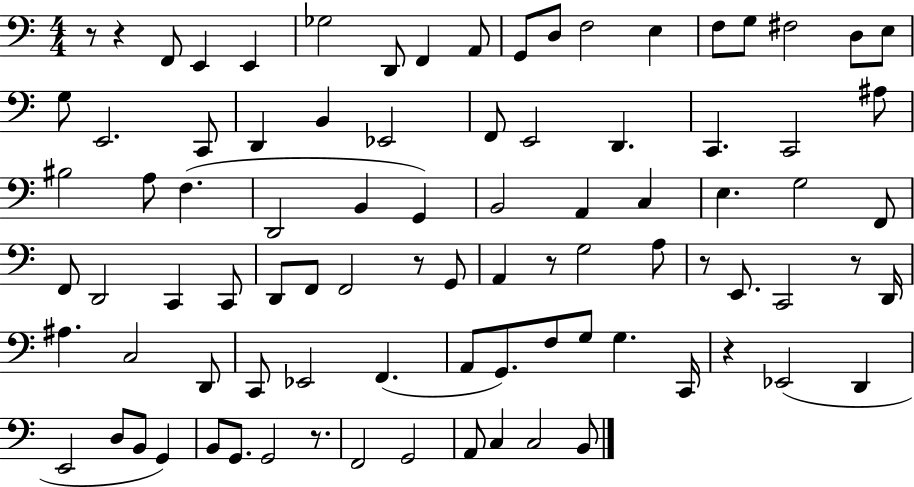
{
  \clef bass
  \numericTimeSignature
  \time 4/4
  \key c \major
  r8 r4 f,8 e,4 e,4 | ges2 d,8 f,4 a,8 | g,8 d8 f2 e4 | f8 g8 fis2 d8 e8 | \break g8 e,2. c,8 | d,4 b,4 ees,2 | f,8 e,2 d,4. | c,4. c,2 ais8 | \break bis2 a8 f4.( | d,2 b,4 g,4) | b,2 a,4 c4 | e4. g2 f,8 | \break f,8 d,2 c,4 c,8 | d,8 f,8 f,2 r8 g,8 | a,4 r8 g2 a8 | r8 e,8. c,2 r8 d,16 | \break ais4. c2 d,8 | c,8 ees,2 f,4.( | a,8 g,8.) f8 g8 g4. c,16 | r4 ees,2( d,4 | \break e,2 d8 b,8 g,4) | b,8 g,8. g,2 r8. | f,2 g,2 | a,8 c4 c2 b,8 | \break \bar "|."
}